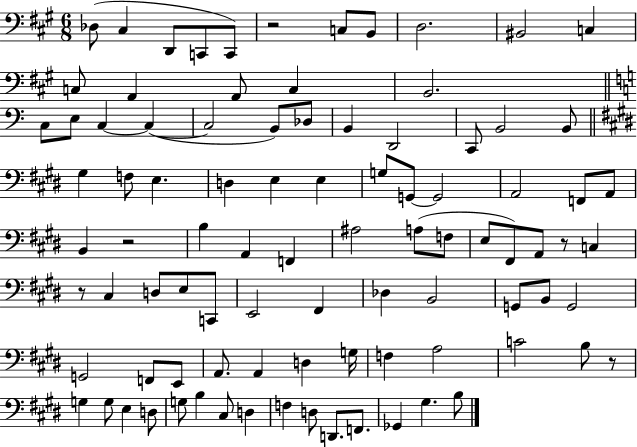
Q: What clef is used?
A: bass